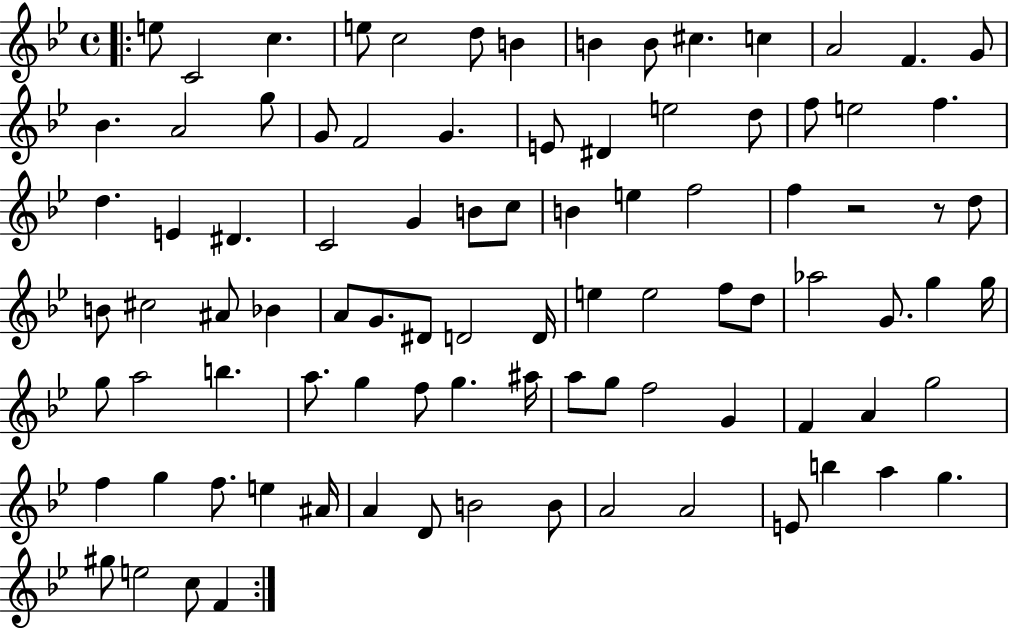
E5/e C4/h C5/q. E5/e C5/h D5/e B4/q B4/q B4/e C#5/q. C5/q A4/h F4/q. G4/e Bb4/q. A4/h G5/e G4/e F4/h G4/q. E4/e D#4/q E5/h D5/e F5/e E5/h F5/q. D5/q. E4/q D#4/q. C4/h G4/q B4/e C5/e B4/q E5/q F5/h F5/q R/h R/e D5/e B4/e C#5/h A#4/e Bb4/q A4/e G4/e. D#4/e D4/h D4/s E5/q E5/h F5/e D5/e Ab5/h G4/e. G5/q G5/s G5/e A5/h B5/q. A5/e. G5/q F5/e G5/q. A#5/s A5/e G5/e F5/h G4/q F4/q A4/q G5/h F5/q G5/q F5/e. E5/q A#4/s A4/q D4/e B4/h B4/e A4/h A4/h E4/e B5/q A5/q G5/q. G#5/e E5/h C5/e F4/q